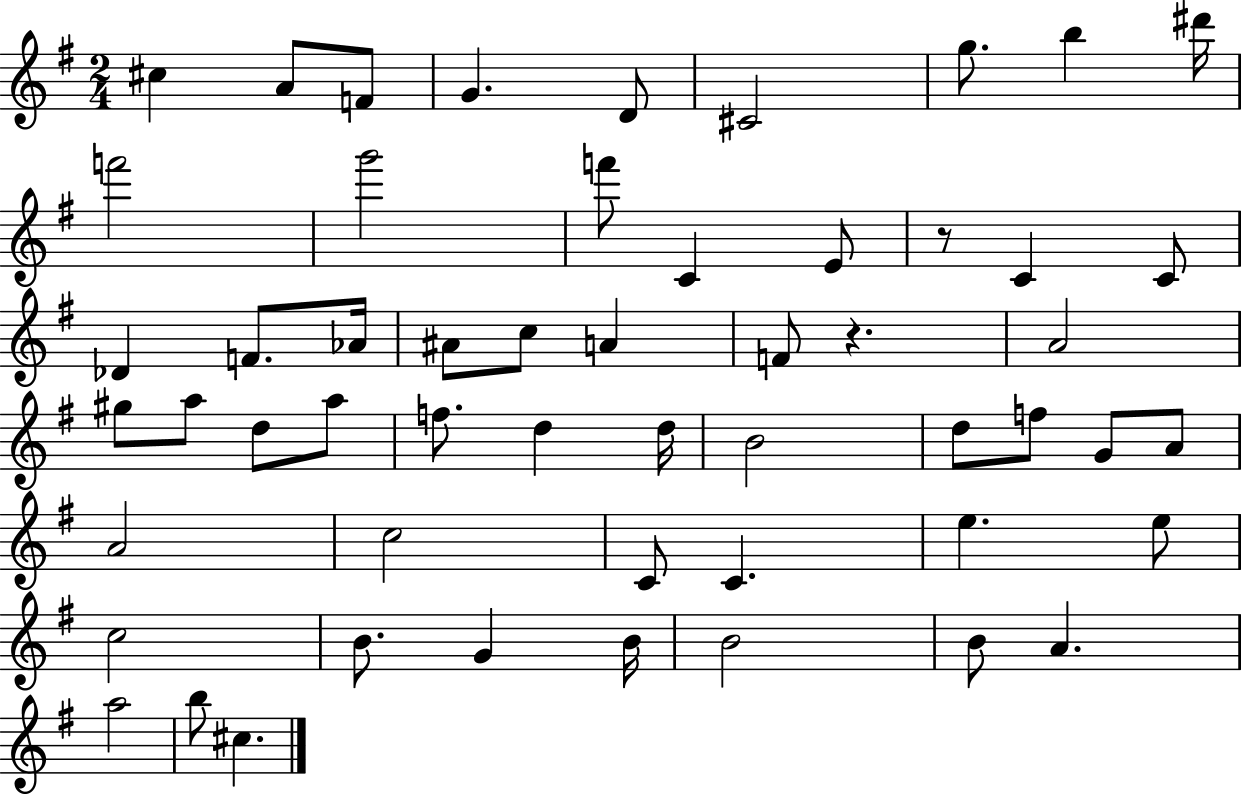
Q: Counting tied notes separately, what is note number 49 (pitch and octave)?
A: A4